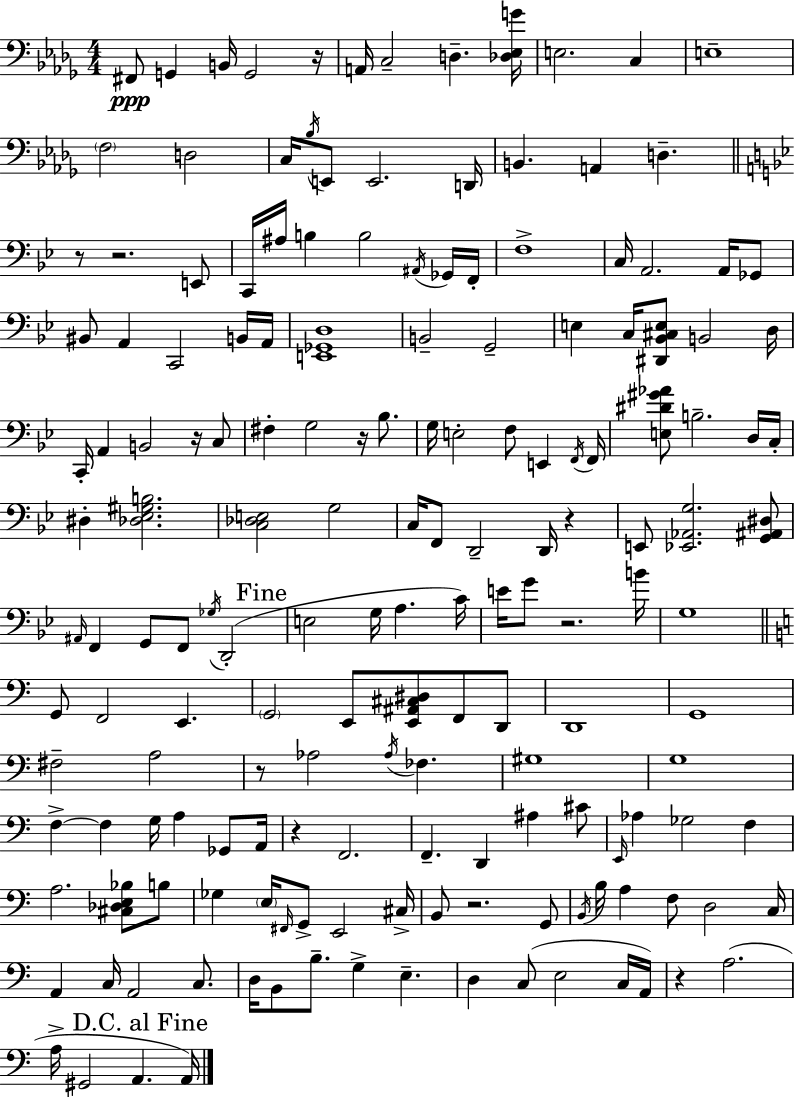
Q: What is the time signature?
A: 4/4